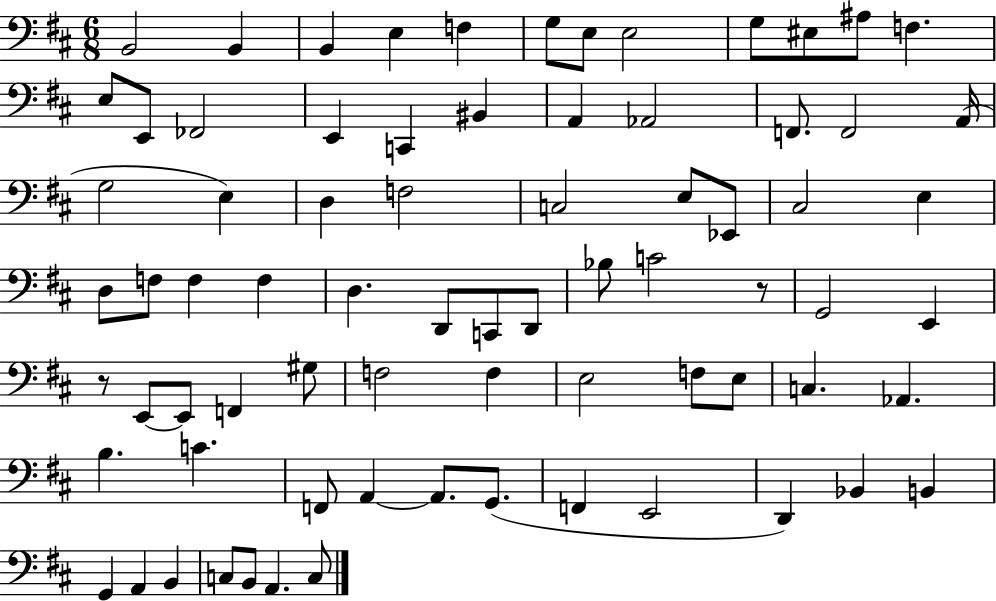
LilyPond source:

{
  \clef bass
  \numericTimeSignature
  \time 6/8
  \key d \major
  b,2 b,4 | b,4 e4 f4 | g8 e8 e2 | g8 eis8 ais8 f4. | \break e8 e,8 fes,2 | e,4 c,4 bis,4 | a,4 aes,2 | f,8. f,2 a,16( | \break g2 e4) | d4 f2 | c2 e8 ees,8 | cis2 e4 | \break d8 f8 f4 f4 | d4. d,8 c,8 d,8 | bes8 c'2 r8 | g,2 e,4 | \break r8 e,8~ e,8 f,4 gis8 | f2 f4 | e2 f8 e8 | c4. aes,4. | \break b4. c'4. | f,8 a,4~ a,8. g,8.( | f,4 e,2 | d,4) bes,4 b,4 | \break g,4 a,4 b,4 | c8 b,8 a,4. c8 | \bar "|."
}